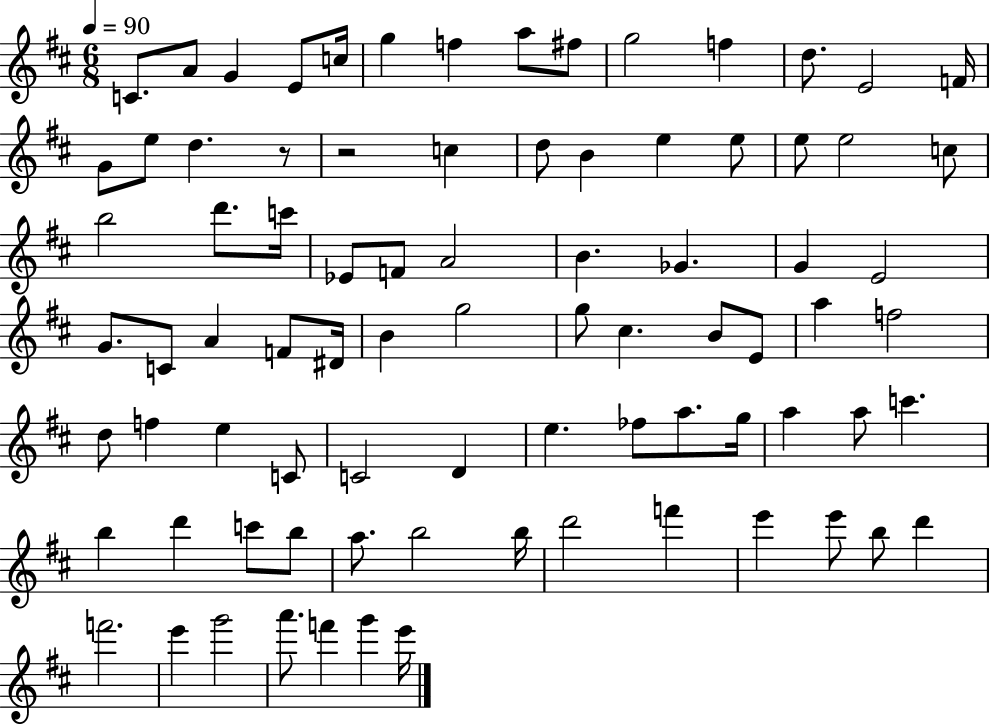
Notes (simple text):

C4/e. A4/e G4/q E4/e C5/s G5/q F5/q A5/e F#5/e G5/h F5/q D5/e. E4/h F4/s G4/e E5/e D5/q. R/e R/h C5/q D5/e B4/q E5/q E5/e E5/e E5/h C5/e B5/h D6/e. C6/s Eb4/e F4/e A4/h B4/q. Gb4/q. G4/q E4/h G4/e. C4/e A4/q F4/e D#4/s B4/q G5/h G5/e C#5/q. B4/e E4/e A5/q F5/h D5/e F5/q E5/q C4/e C4/h D4/q E5/q. Fb5/e A5/e. G5/s A5/q A5/e C6/q. B5/q D6/q C6/e B5/e A5/e. B5/h B5/s D6/h F6/q E6/q E6/e B5/e D6/q F6/h. E6/q G6/h A6/e. F6/q G6/q E6/s